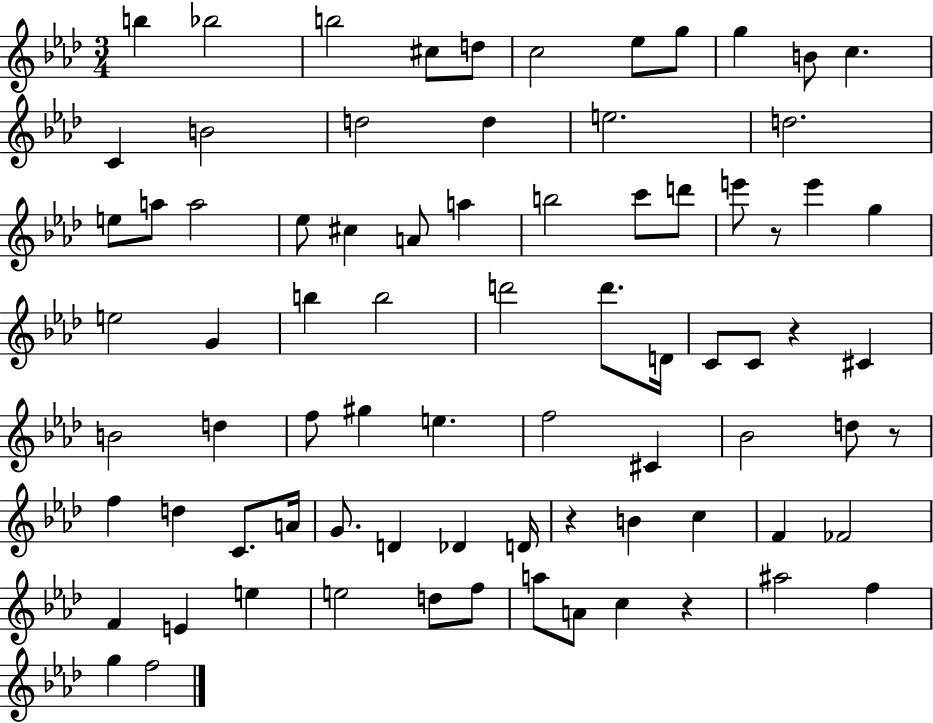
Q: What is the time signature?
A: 3/4